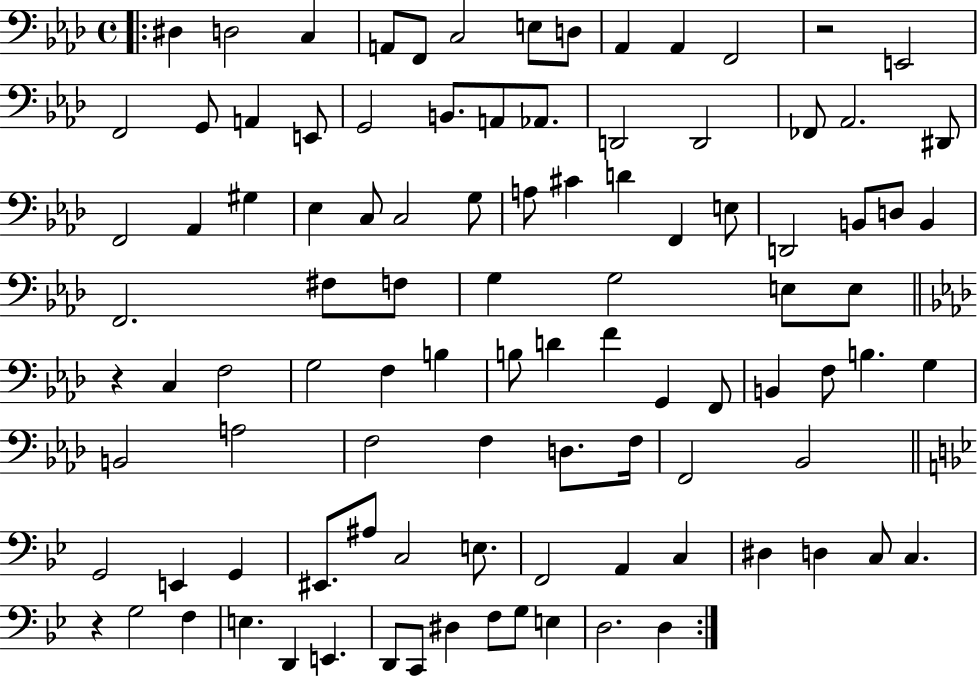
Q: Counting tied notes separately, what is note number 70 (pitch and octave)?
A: Bb2